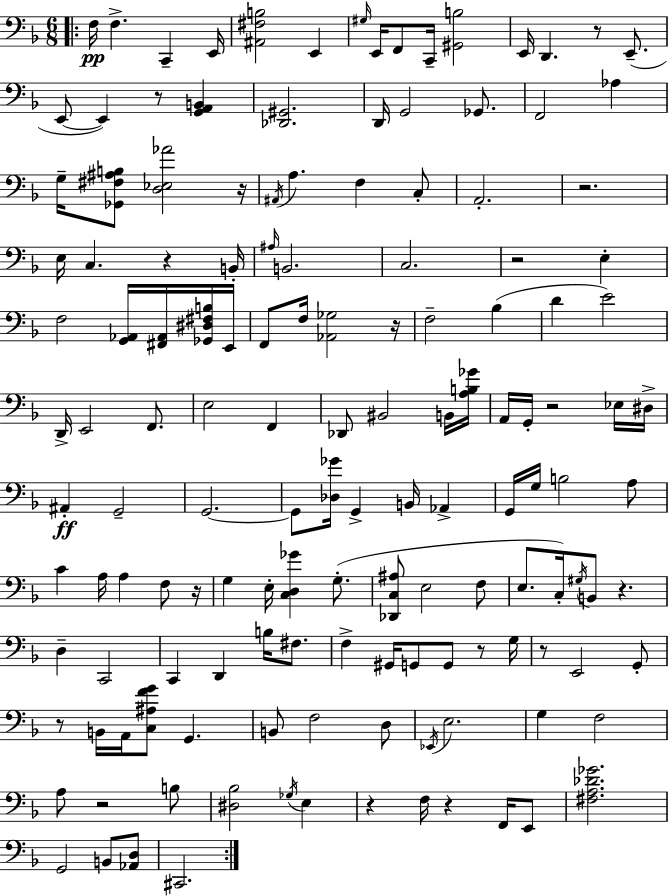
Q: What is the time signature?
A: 6/8